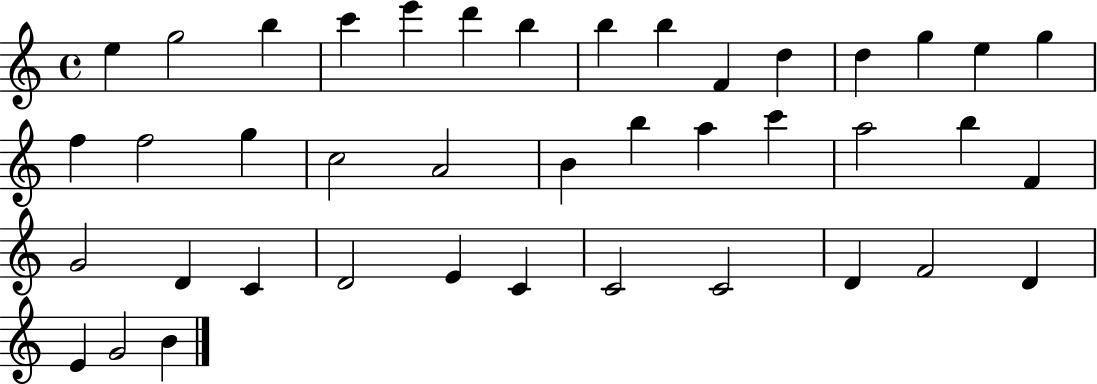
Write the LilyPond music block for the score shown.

{
  \clef treble
  \time 4/4
  \defaultTimeSignature
  \key c \major
  e''4 g''2 b''4 | c'''4 e'''4 d'''4 b''4 | b''4 b''4 f'4 d''4 | d''4 g''4 e''4 g''4 | \break f''4 f''2 g''4 | c''2 a'2 | b'4 b''4 a''4 c'''4 | a''2 b''4 f'4 | \break g'2 d'4 c'4 | d'2 e'4 c'4 | c'2 c'2 | d'4 f'2 d'4 | \break e'4 g'2 b'4 | \bar "|."
}